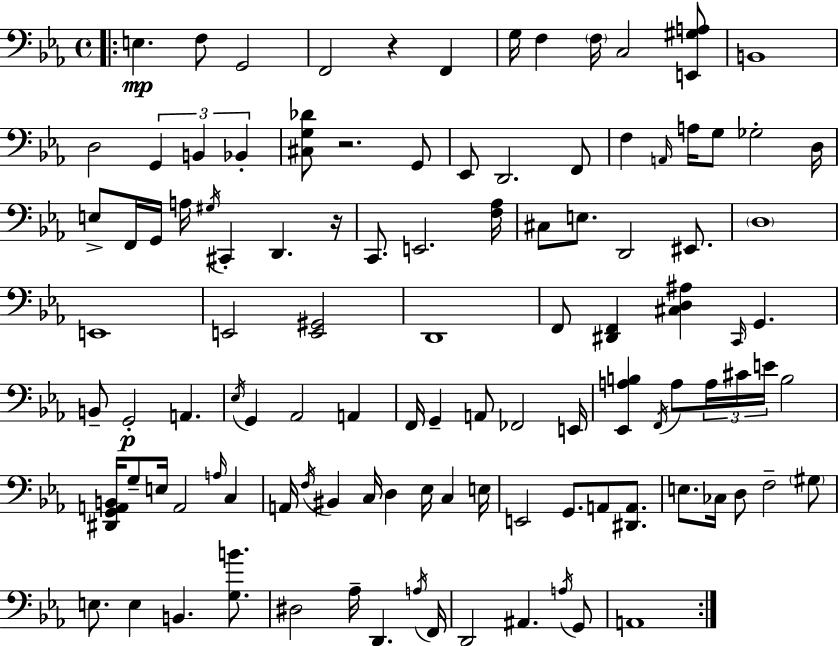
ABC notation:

X:1
T:
M:C
L:1/8
K:Cm clef=bass
|: !mp!=E,3 F, G,,4 | F,,4 z2 F,,2 | G,/2 F,2 F,/2 C,4 [=E,,^G,=A,] | =B,,8 |
D,4 (3G,,2 =B,,2 ._B,,2 | [^C,G,_D] z6 G,, | E,, D,,6 F,, | F,2 {=A,,/2} =A,/2 G, ._G,4 D,/2 |
!accent!=E, F,,/2 G,,/2 =A,/2 {/^G,/2} .^C,,2 D,,3 z/2 | C,,3/2 =E,,6 [F,A,]/2 | ^C, =E,3/2 D,,4 ^E,,3/2 | D,8 |
=E,,8 | =E,,4 [=E,,^G,,]4 | D,,8 | F,, [^D,,F,,]2 [^C,=D,^A,]2 {=C,,/2} G,,3 |
!tenuto!=B,, !p!.G,,4 =A,,3 | {/E,/2} G,,2 A,,4 =A,,2 | F,,/2 !tenuto!G,,2 =A,, _F,,4 =E,,/2 | [E,,=A,=B,]2 {/F,,/2} =A, (3=A,/2 ^C/2 =E/2 =B,4 |
[^D,,G,,=A,,=B,,]/2 !tenuto!G, =E,/2 =A,,4 {=A,/2} C,2 | =A,,/2 {/F,/2} ^B,,2 C,/2 D,2 E,/2 C,2 =E,/2 | =E,,4 G,,3/2 =A,, [^D,,=A,,]3/2 | =E,3/2 _C,/2 D, !tenuto!F,4 ^G, |
=E,3/2 =E,2 =B,,3 [G,=B]3/2 | ^D,4 !tenuto!A,/2 =D,,3 {/=A,/2} F,,/2 | D,,4 ^A,,3 {/=A,/2} G,, | =A,,8 :|